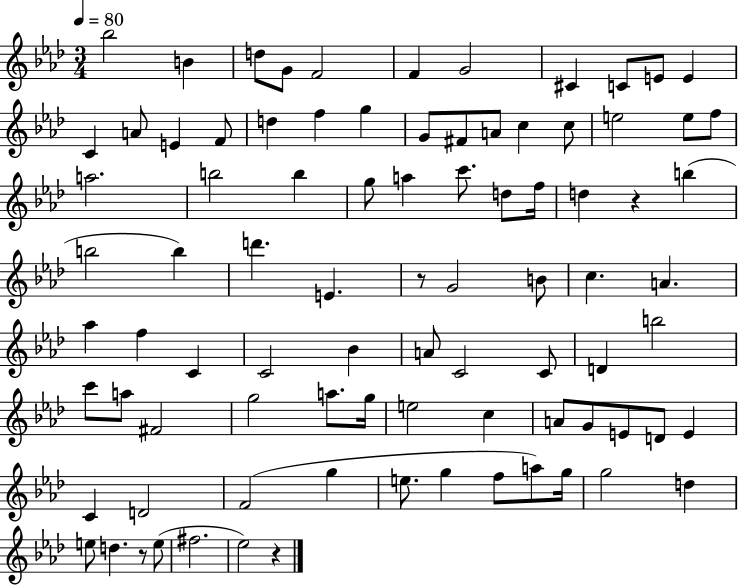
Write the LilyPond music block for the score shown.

{
  \clef treble
  \numericTimeSignature
  \time 3/4
  \key aes \major
  \tempo 4 = 80
  bes''2 b'4 | d''8 g'8 f'2 | f'4 g'2 | cis'4 c'8 e'8 e'4 | \break c'4 a'8 e'4 f'8 | d''4 f''4 g''4 | g'8 fis'8 a'8 c''4 c''8 | e''2 e''8 f''8 | \break a''2. | b''2 b''4 | g''8 a''4 c'''8. d''8 f''16 | d''4 r4 b''4( | \break b''2 b''4) | d'''4. e'4. | r8 g'2 b'8 | c''4. a'4. | \break aes''4 f''4 c'4 | c'2 bes'4 | a'8 c'2 c'8 | d'4 b''2 | \break c'''8 a''8 fis'2 | g''2 a''8. g''16 | e''2 c''4 | a'8 g'8 e'8 d'8 e'4 | \break c'4 d'2 | f'2( g''4 | e''8. g''4 f''8 a''8) g''16 | g''2 d''4 | \break e''8 d''4. r8 e''8( | fis''2. | ees''2) r4 | \bar "|."
}